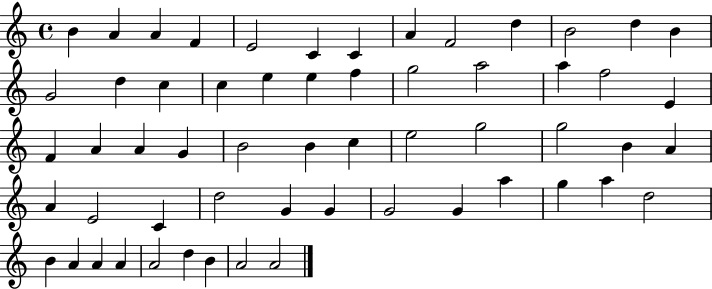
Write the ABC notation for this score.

X:1
T:
M:C
L:1/8
K:C
B2 A2 A2 F2 | E4 C2 C2 | A2 F4 d2 | B4 d2 B2 |
G4 d2 c2 | c2 e2 e2 f2 | g4 a4 | a2 f4 E2 |
F2 A2 A2 G2 | B4 B2 c2 | e4 g4 | g4 B2 A2 |
A2 E4 C2 | d4 G2 G2 | G4 G2 a2 | g2 a2 d4 |
B2 A2 A2 A2 | A4 d2 B2 | A4 A4 |]